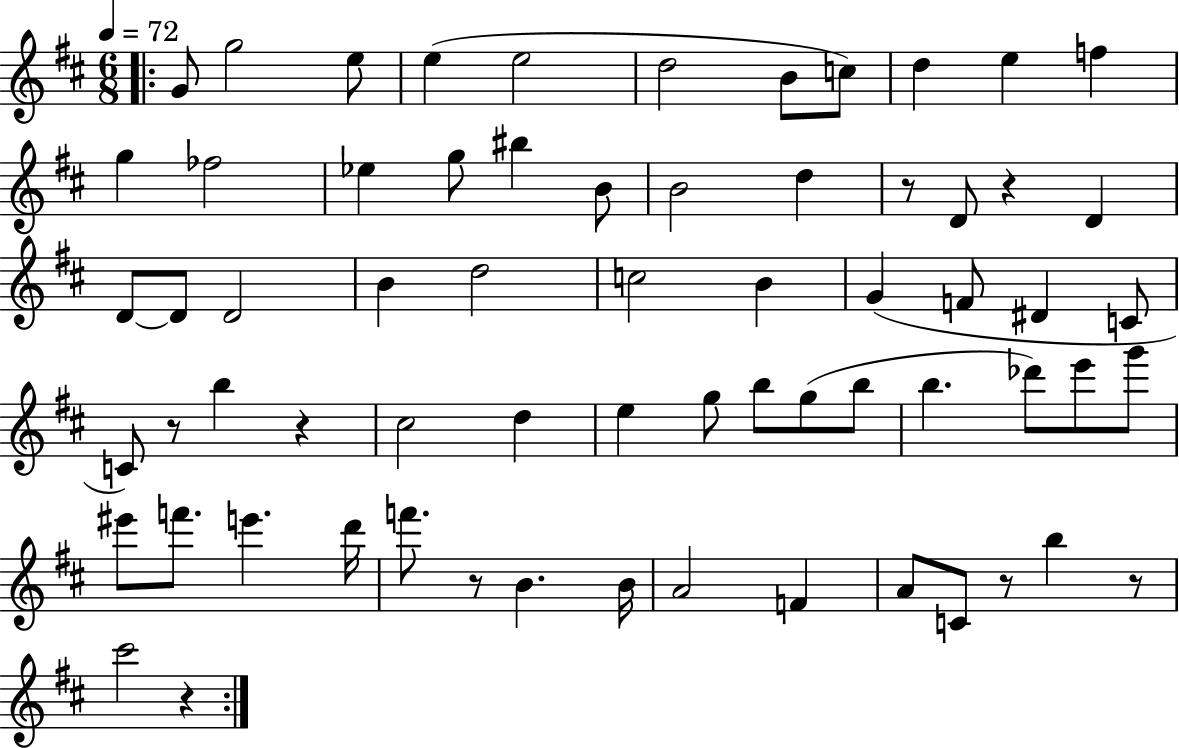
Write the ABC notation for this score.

X:1
T:
M:6/8
L:1/8
Q:1/4=72
K:D
|: G g4 e | (e2 e4 | d4 B =c) | d2 e2 =f2 |
g2 _f4 | _e2 g ^b2 =B | B4 d2 | z D z2 D2 |
D- D D4 | B2 d4 | =c4 B2 | (G2 =F ^D2 =C |
=C) z b2 z2 | c4 d2 | e2 g b (g b | b3 _d') e' g' |
^e' =f'3/2 =e'3 d'/2 | =f'3/2 z B3 B/2 | A4 =F2 | A =C z b2 z |
c'4 z2 :|